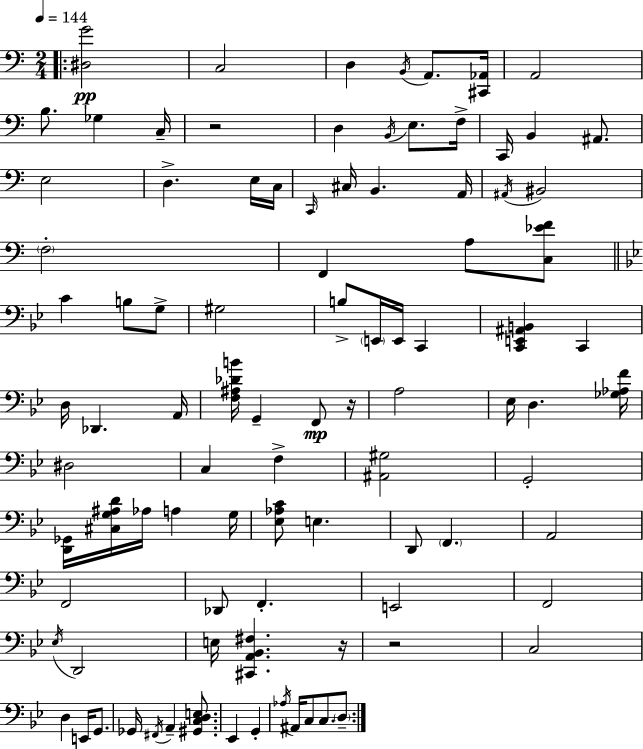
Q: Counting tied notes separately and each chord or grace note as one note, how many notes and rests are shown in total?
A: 94